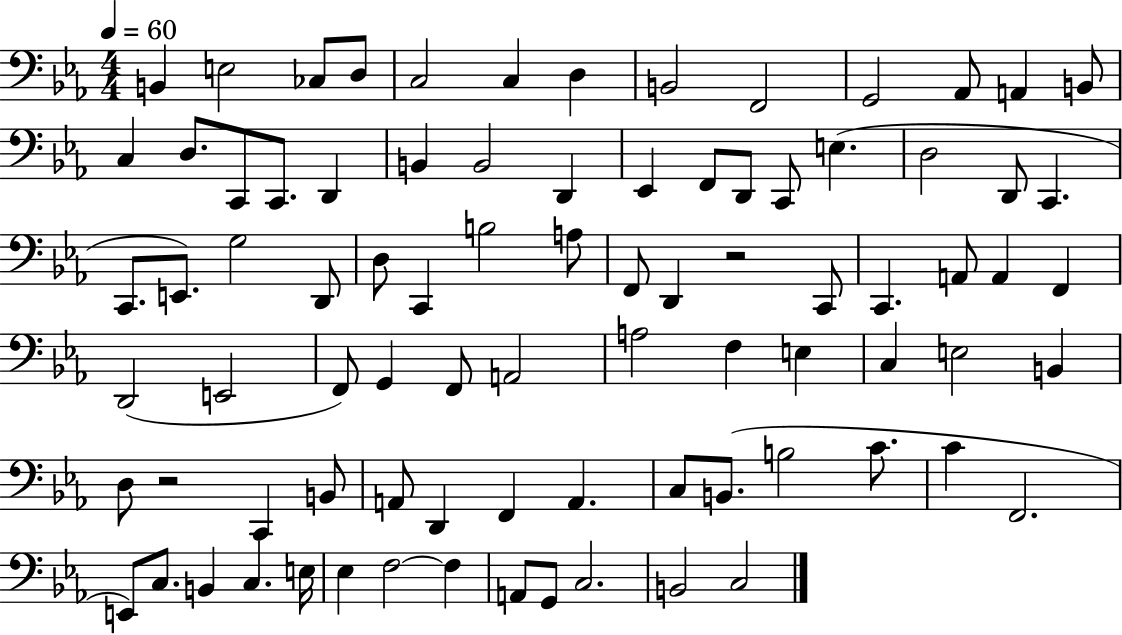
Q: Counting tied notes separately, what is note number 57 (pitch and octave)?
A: D3